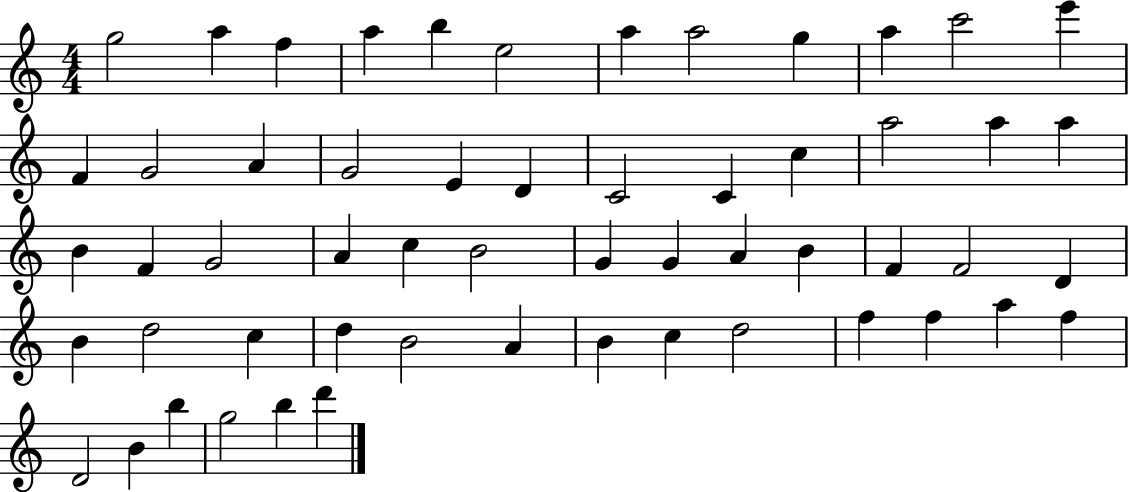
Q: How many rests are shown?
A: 0